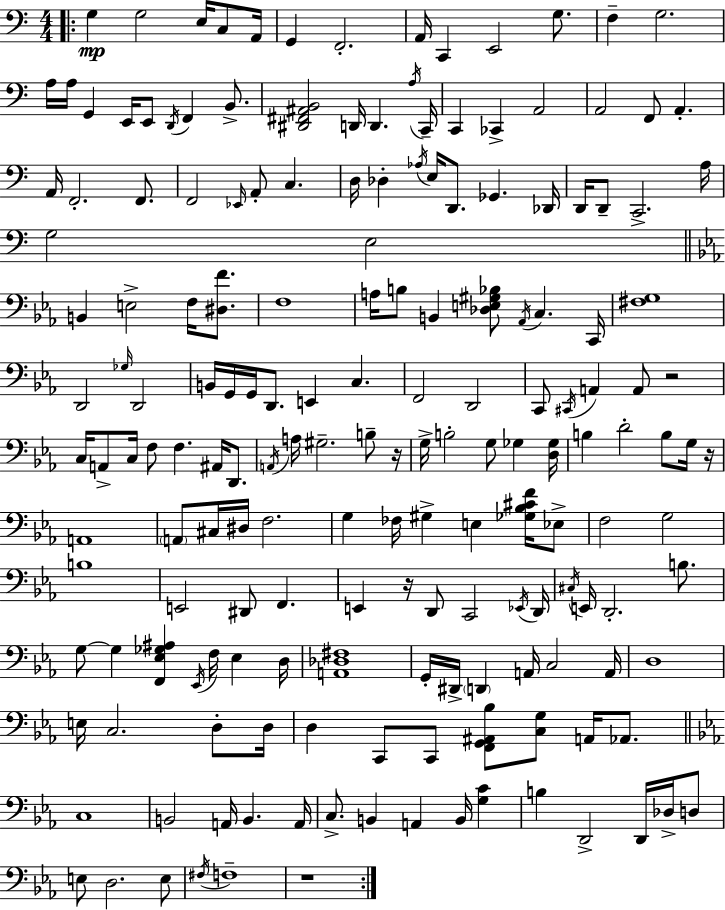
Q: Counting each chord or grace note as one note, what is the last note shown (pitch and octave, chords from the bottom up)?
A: F3